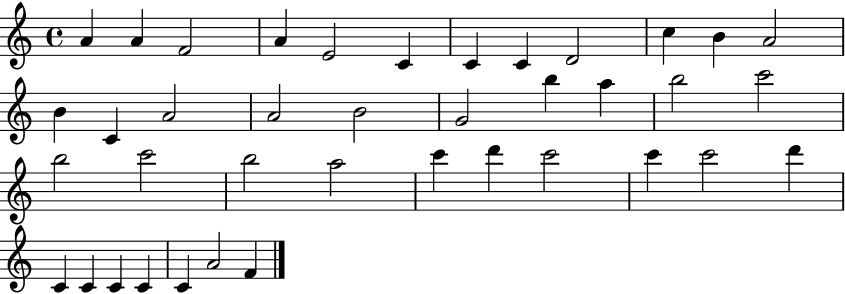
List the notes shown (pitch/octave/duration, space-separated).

A4/q A4/q F4/h A4/q E4/h C4/q C4/q C4/q D4/h C5/q B4/q A4/h B4/q C4/q A4/h A4/h B4/h G4/h B5/q A5/q B5/h C6/h B5/h C6/h B5/h A5/h C6/q D6/q C6/h C6/q C6/h D6/q C4/q C4/q C4/q C4/q C4/q A4/h F4/q